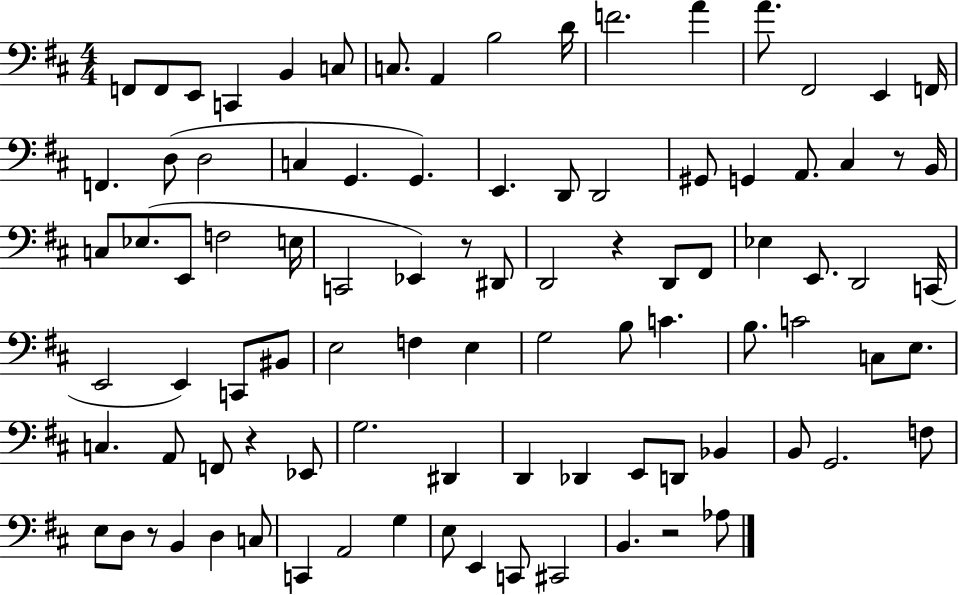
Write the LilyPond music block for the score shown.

{
  \clef bass
  \numericTimeSignature
  \time 4/4
  \key d \major
  f,8 f,8 e,8 c,4 b,4 c8 | c8. a,4 b2 d'16 | f'2. a'4 | a'8. fis,2 e,4 f,16 | \break f,4. d8( d2 | c4 g,4. g,4.) | e,4. d,8 d,2 | gis,8 g,4 a,8. cis4 r8 b,16 | \break c8 ees8.( e,8 f2 e16 | c,2 ees,4) r8 dis,8 | d,2 r4 d,8 fis,8 | ees4 e,8. d,2 c,16( | \break e,2 e,4) c,8 bis,8 | e2 f4 e4 | g2 b8 c'4. | b8. c'2 c8 e8. | \break c4. a,8 f,8 r4 ees,8 | g2. dis,4 | d,4 des,4 e,8 d,8 bes,4 | b,8 g,2. f8 | \break e8 d8 r8 b,4 d4 c8 | c,4 a,2 g4 | e8 e,4 c,8 cis,2 | b,4. r2 aes8 | \break \bar "|."
}